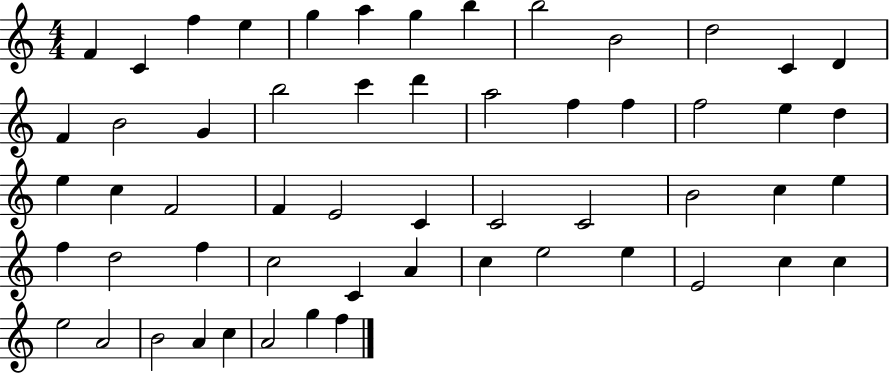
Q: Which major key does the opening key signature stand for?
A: C major